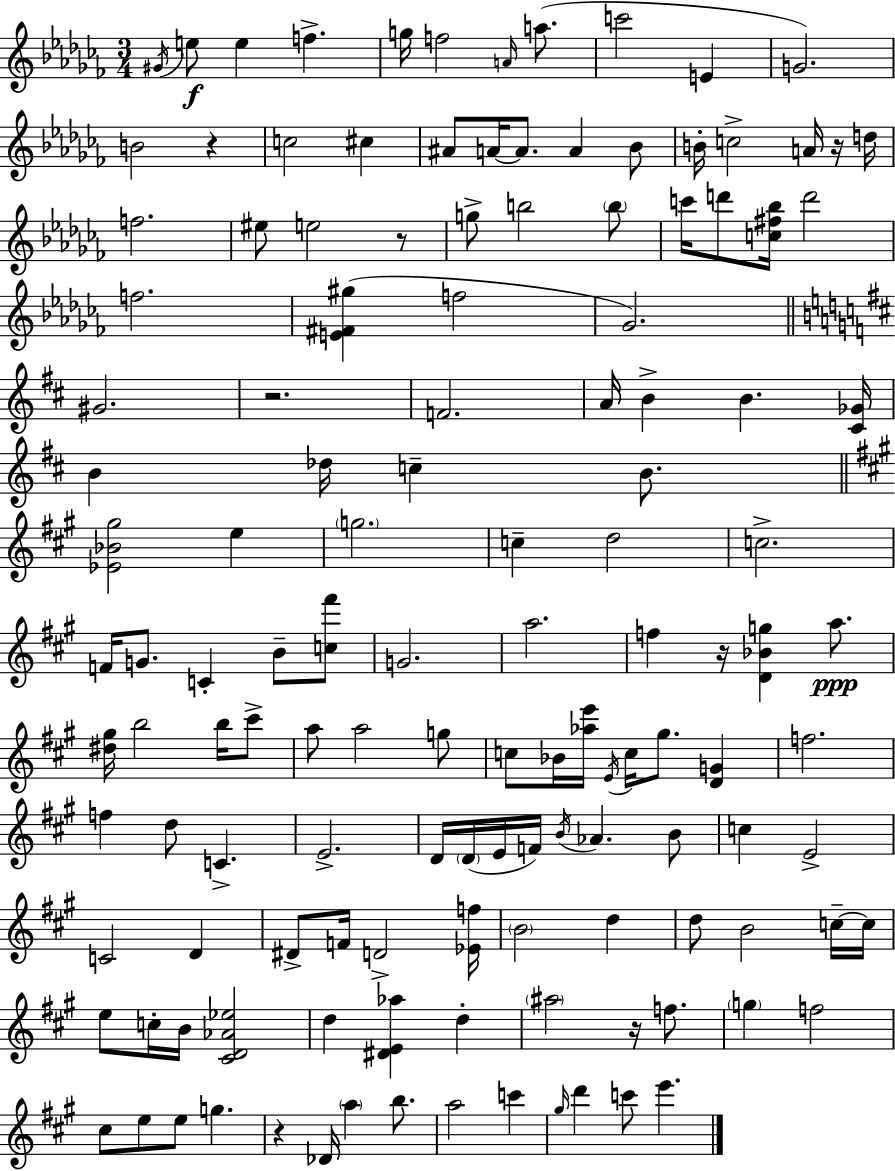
{G#4/s} E5/e E5/q F5/q. G5/s F5/h {A4/s} A5/e. C6/h E4/q G4/h. B4/h R/q C5/h C#5/q A#4/e A4/s A4/e. A4/q Bb4/e B4/s C5/h A4/s R/s D5/s F5/h. E#5/e E5/h R/e G5/e B5/h B5/e C6/s D6/e [C5,F#5,Bb5]/s D6/h F5/h. [E4,F#4,G#5]/q F5/h Gb4/h. G#4/h. R/h. F4/h. A4/s B4/q B4/q. [C#4,Gb4]/s B4/q Db5/s C5/q B4/e. [Eb4,Bb4,G#5]/h E5/q G5/h. C5/q D5/h C5/h. F4/s G4/e. C4/q B4/e [C5,F#6]/e G4/h. A5/h. F5/q R/s [D4,Bb4,G5]/q A5/e. [D#5,G#5]/s B5/h B5/s C#6/e A5/e A5/h G5/e C5/e Bb4/s [Ab5,E6]/s {E4/s} C5/s G#5/e. [D4,G4]/q F5/h. F5/q D5/e C4/q. E4/h. D4/s D4/s E4/s F4/s {B4/s} Ab4/q. B4/e C5/q E4/h C4/h D4/q D#4/e F4/s D4/h [Eb4,F5]/s B4/h D5/q D5/e B4/h C5/s C5/s E5/e C5/s B4/s [C#4,D4,Ab4,Eb5]/h D5/q [D#4,E4,Ab5]/q D5/q A#5/h R/s F5/e. G5/q F5/h C#5/e E5/e E5/e G5/q. R/q Db4/s A5/q B5/e. A5/h C6/q {G#5/s} D6/q C6/e E6/q.